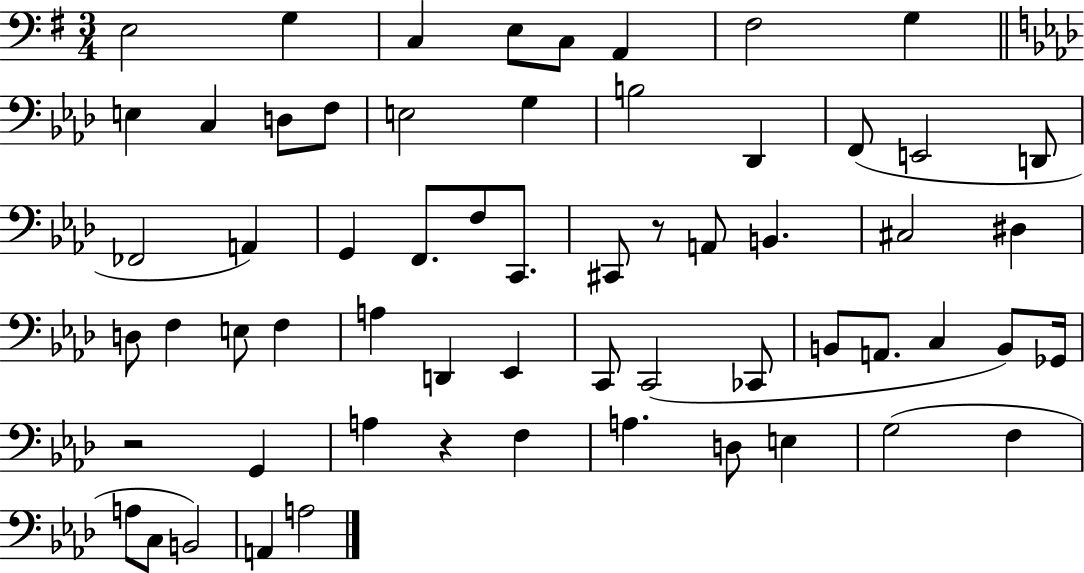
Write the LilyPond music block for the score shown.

{
  \clef bass
  \numericTimeSignature
  \time 3/4
  \key g \major
  e2 g4 | c4 e8 c8 a,4 | fis2 g4 | \bar "||" \break \key aes \major e4 c4 d8 f8 | e2 g4 | b2 des,4 | f,8( e,2 d,8 | \break fes,2 a,4) | g,4 f,8. f8 c,8. | cis,8 r8 a,8 b,4. | cis2 dis4 | \break d8 f4 e8 f4 | a4 d,4 ees,4 | c,8 c,2( ces,8 | b,8 a,8. c4 b,8) ges,16 | \break r2 g,4 | a4 r4 f4 | a4. d8 e4 | g2( f4 | \break a8 c8 b,2) | a,4 a2 | \bar "|."
}